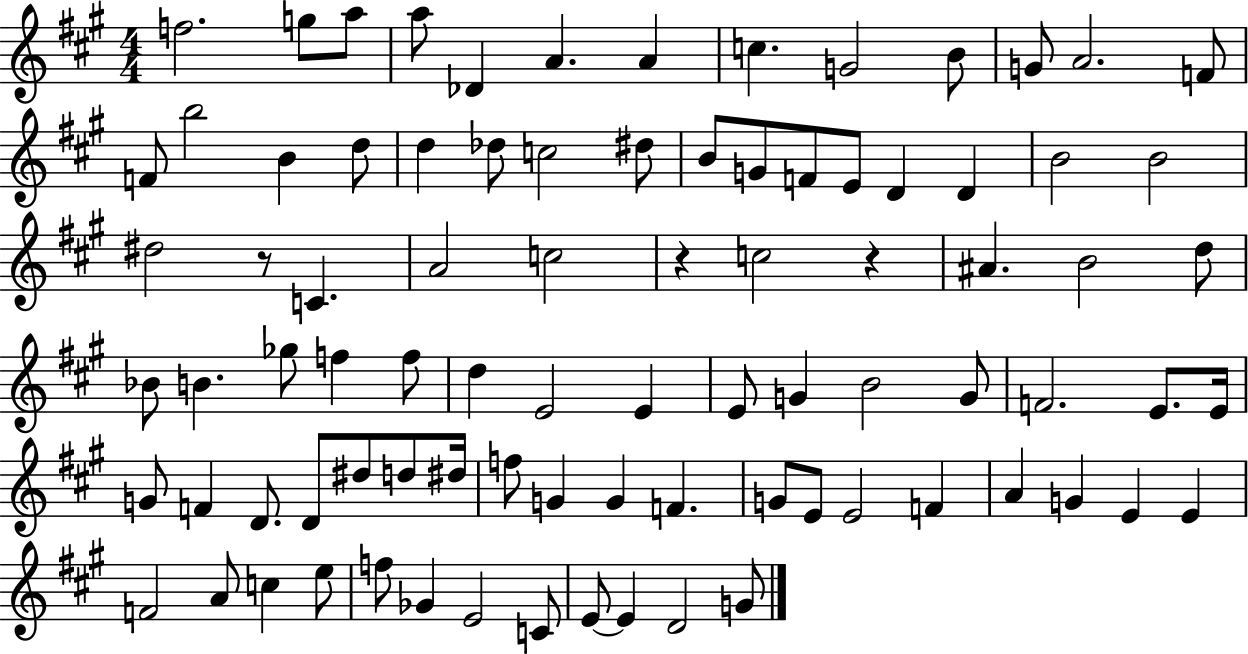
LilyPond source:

{
  \clef treble
  \numericTimeSignature
  \time 4/4
  \key a \major
  f''2. g''8 a''8 | a''8 des'4 a'4. a'4 | c''4. g'2 b'8 | g'8 a'2. f'8 | \break f'8 b''2 b'4 d''8 | d''4 des''8 c''2 dis''8 | b'8 g'8 f'8 e'8 d'4 d'4 | b'2 b'2 | \break dis''2 r8 c'4. | a'2 c''2 | r4 c''2 r4 | ais'4. b'2 d''8 | \break bes'8 b'4. ges''8 f''4 f''8 | d''4 e'2 e'4 | e'8 g'4 b'2 g'8 | f'2. e'8. e'16 | \break g'8 f'4 d'8. d'8 dis''8 d''8 dis''16 | f''8 g'4 g'4 f'4. | g'8 e'8 e'2 f'4 | a'4 g'4 e'4 e'4 | \break f'2 a'8 c''4 e''8 | f''8 ges'4 e'2 c'8 | e'8~ e'4 d'2 g'8 | \bar "|."
}